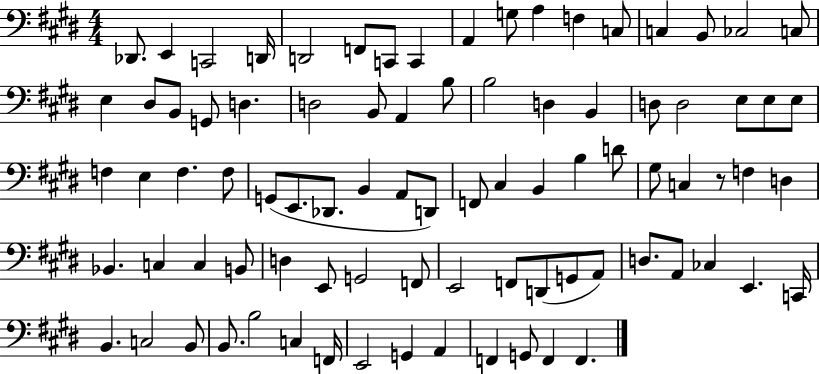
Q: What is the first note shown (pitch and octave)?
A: Db2